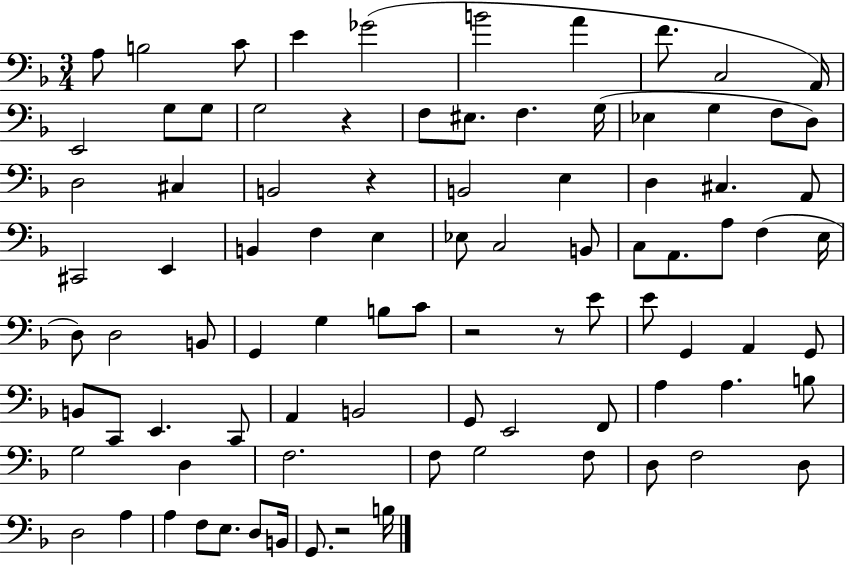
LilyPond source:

{
  \clef bass
  \numericTimeSignature
  \time 3/4
  \key f \major
  a8 b2 c'8 | e'4 ges'2( | b'2 a'4 | f'8. c2 a,16) | \break e,2 g8 g8 | g2 r4 | f8 eis8. f4. g16( | ees4 g4 f8 d8) | \break d2 cis4 | b,2 r4 | b,2 e4 | d4 cis4. a,8 | \break cis,2 e,4 | b,4 f4 e4 | ees8 c2 b,8 | c8 a,8. a8 f4( e16 | \break d8) d2 b,8 | g,4 g4 b8 c'8 | r2 r8 e'8 | e'8 g,4 a,4 g,8 | \break b,8 c,8 e,4. c,8 | a,4 b,2 | g,8 e,2 f,8 | a4 a4. b8 | \break g2 d4 | f2. | f8 g2 f8 | d8 f2 d8 | \break d2 a4 | a4 f8 e8. d8 b,16 | g,8. r2 b16 | \bar "|."
}